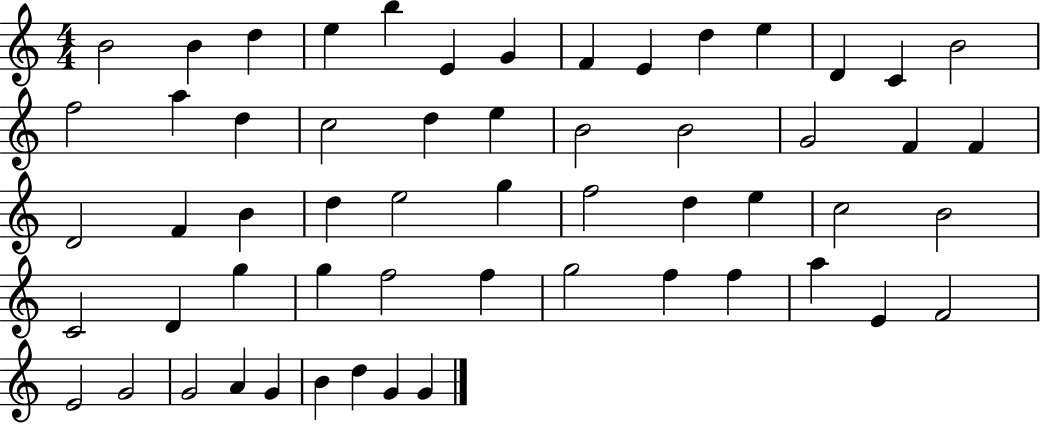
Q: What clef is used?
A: treble